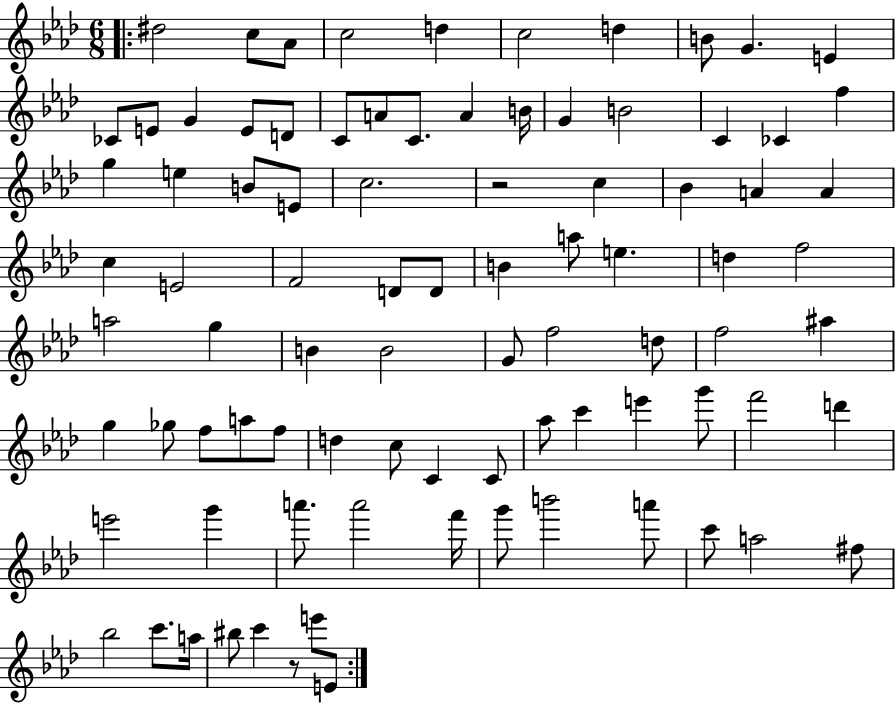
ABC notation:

X:1
T:
M:6/8
L:1/8
K:Ab
|: ^d4 c A | c4 =d2 | c4 =d2 | =B G3 =E2 |
_C =E G2 =E =D | C =A C3/2 =A2 =B/2 | G2 =B4 | C2 _C2 f2 |
g2 =e2 =B =E | c6 | z4 c2 | B2 =A2 =A2 |
c2 =E4 | F4 =D =D | =B2 =a =e3 | =d2 f4 |
=a4 g2 | =B2 =B4 | G f4 =d | f4 ^a2 |
g2 _g f =a f | =d2 c C2 C | a c'2 =e'2 g' | f'4 =d'2 |
=e'4 g'2 | =a'3/2 =a'4 f'/2 | g' =b'4 =a' | c' =a4 ^f |
b4 c'3/2 =a/2 | ^b c'2 z =e' =E :|